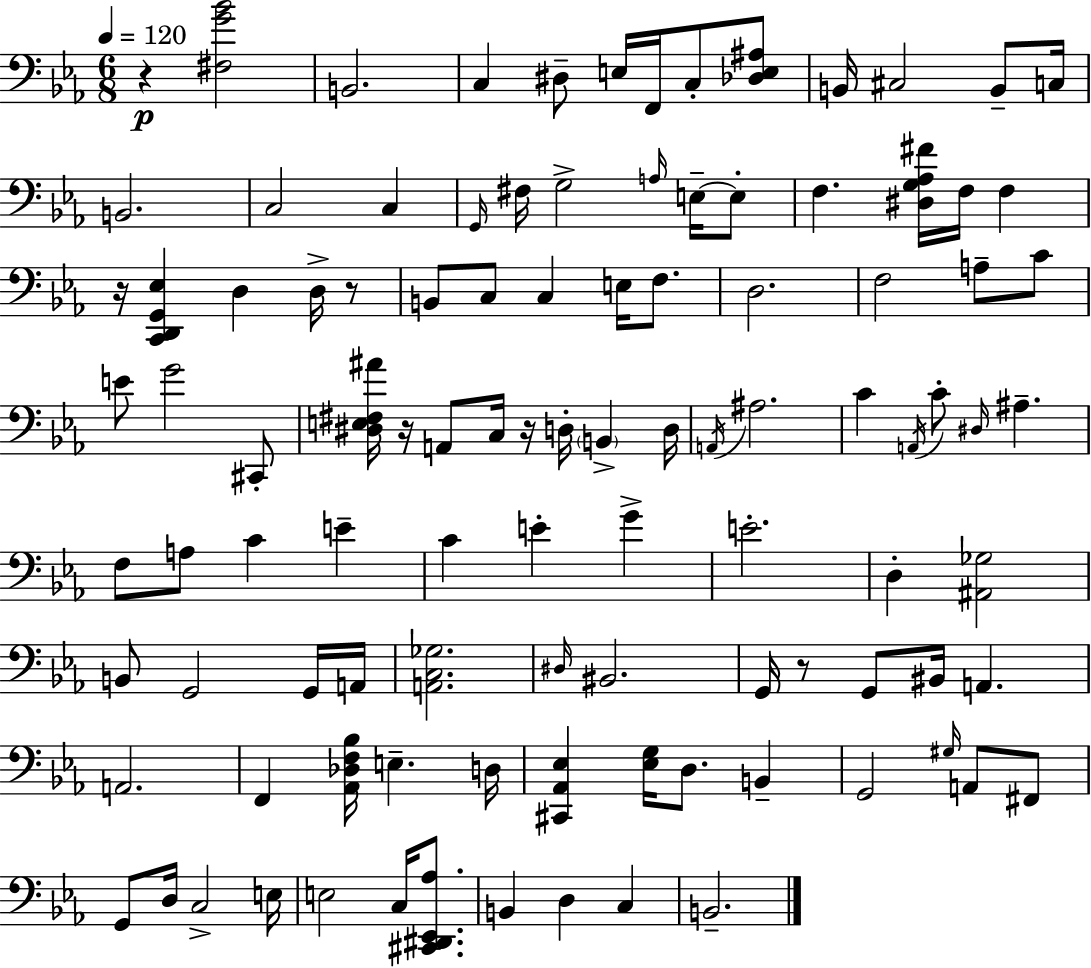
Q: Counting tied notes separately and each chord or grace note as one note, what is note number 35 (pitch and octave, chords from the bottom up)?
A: F3